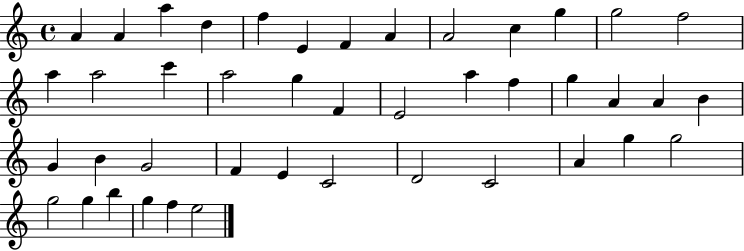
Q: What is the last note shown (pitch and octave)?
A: E5